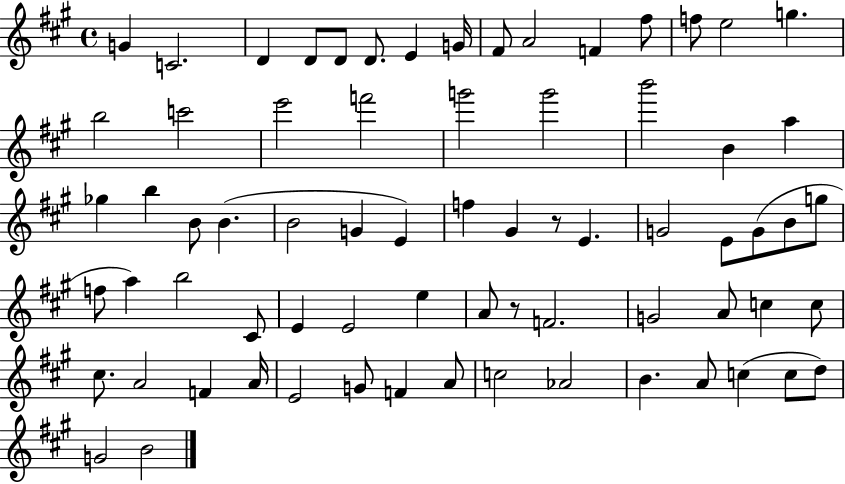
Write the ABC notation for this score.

X:1
T:
M:C
L:1/8
K:A
=G2 =C6 | D2 D D D3/2 E2 =G/2 | F A4 =F2 ^f | =f e4 =g3 |
b4 =c'4 | e'4 =f'4 | =g'4 =g'4 | b'4 B2 a2 |
_g2 b2 B (B3 | B4 =G2 E2) | =f2 G2 z E3 | =G4 E (=G B =g |
=f a2) b4 C | E2 E4 e2 | A z =F6 | =G4 A =c2 =c |
c3/2 A4 =F2 A/2 | E4 =G =F2 A | =c4 _A4 | B3 A (=c2 =c d) |
=G4 B4 |]